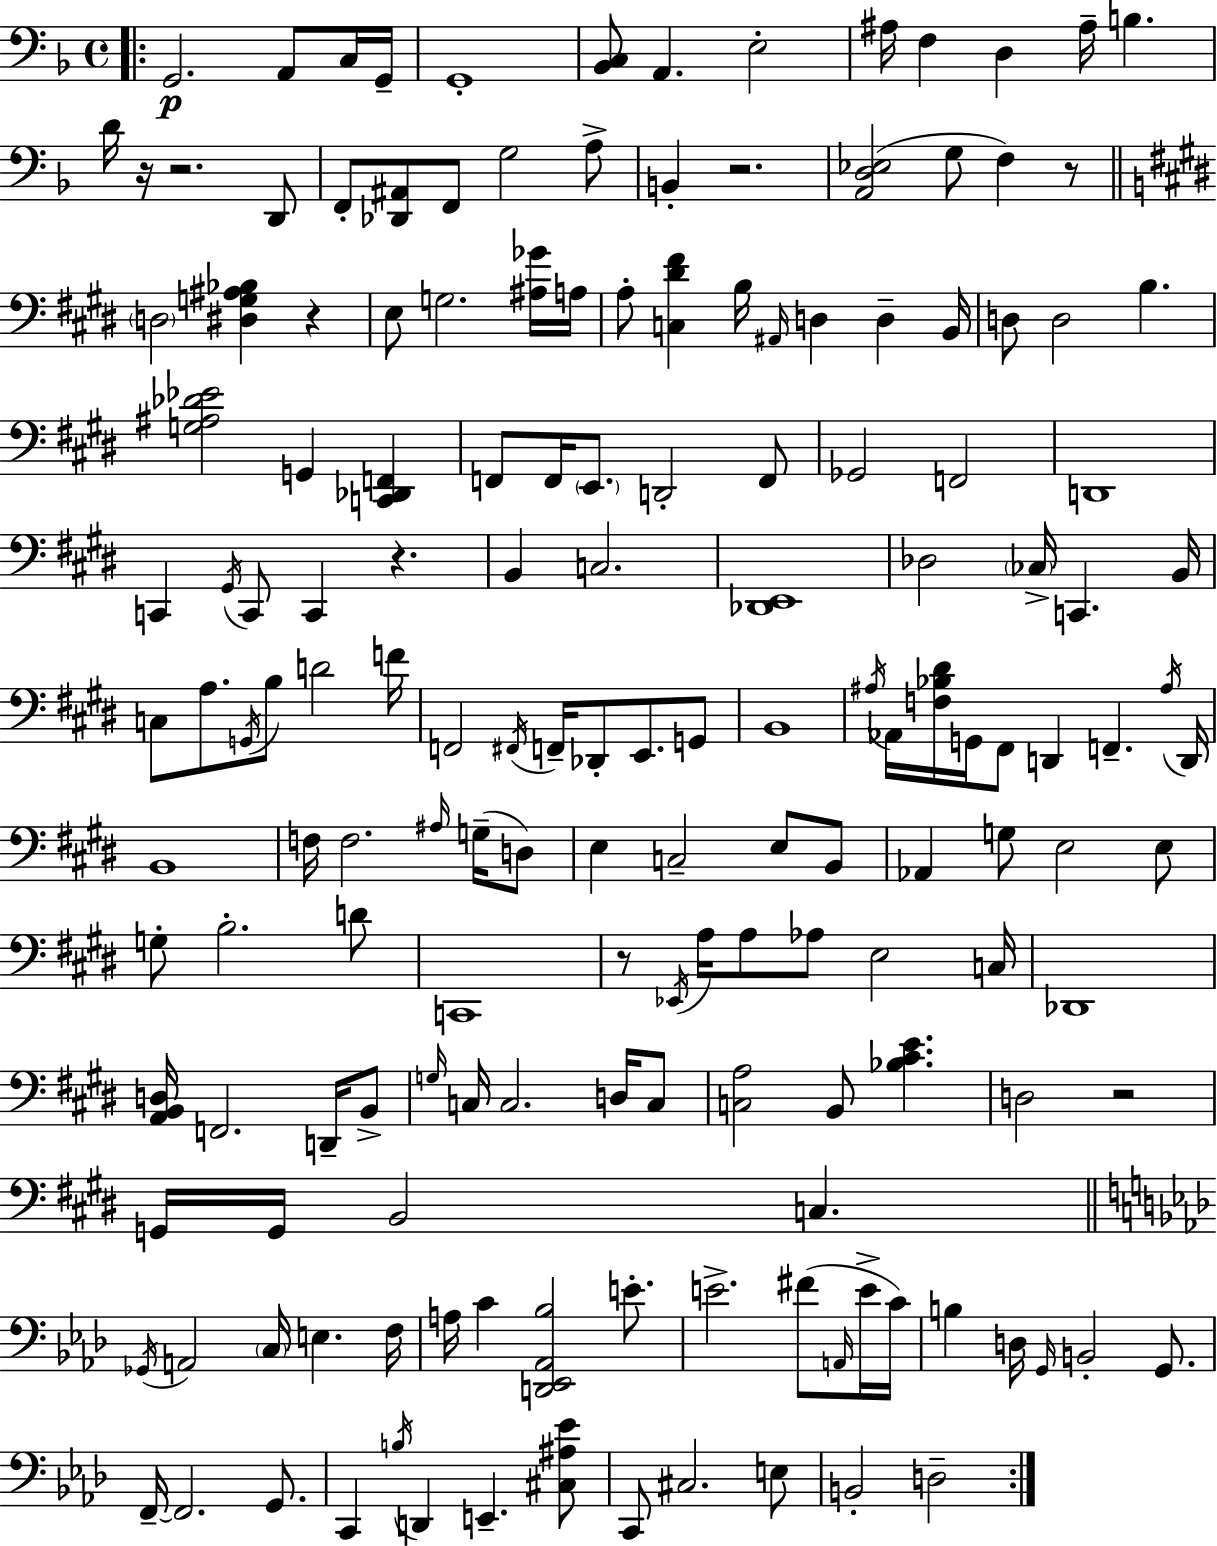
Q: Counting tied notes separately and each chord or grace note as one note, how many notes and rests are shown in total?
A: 166